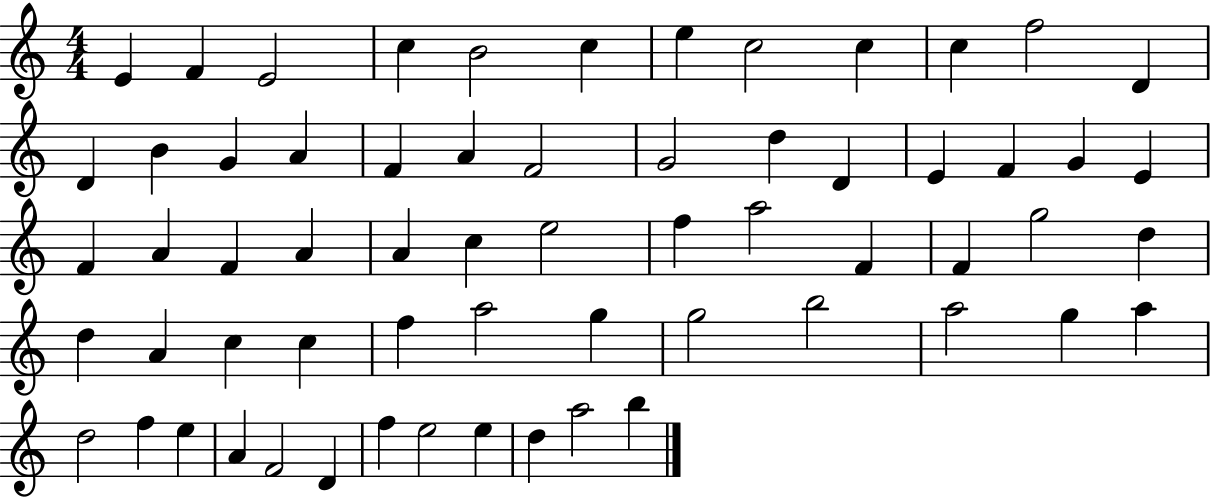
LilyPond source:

{
  \clef treble
  \numericTimeSignature
  \time 4/4
  \key c \major
  e'4 f'4 e'2 | c''4 b'2 c''4 | e''4 c''2 c''4 | c''4 f''2 d'4 | \break d'4 b'4 g'4 a'4 | f'4 a'4 f'2 | g'2 d''4 d'4 | e'4 f'4 g'4 e'4 | \break f'4 a'4 f'4 a'4 | a'4 c''4 e''2 | f''4 a''2 f'4 | f'4 g''2 d''4 | \break d''4 a'4 c''4 c''4 | f''4 a''2 g''4 | g''2 b''2 | a''2 g''4 a''4 | \break d''2 f''4 e''4 | a'4 f'2 d'4 | f''4 e''2 e''4 | d''4 a''2 b''4 | \break \bar "|."
}